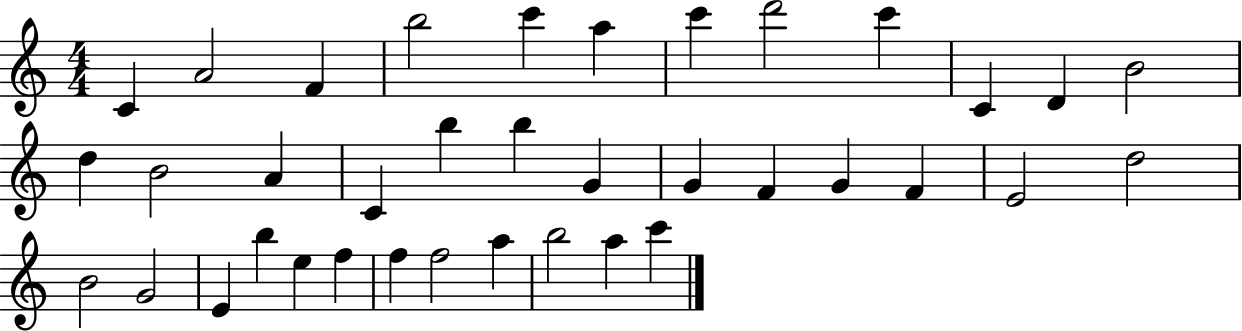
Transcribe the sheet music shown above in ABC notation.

X:1
T:
M:4/4
L:1/8
K:C
C2 A4 F2 | b4 c'2 a2 | c'2 d'4 c'2 | C2 D2 B4 |
d2 B4 A2 | C2 b2 b2 G2 | G2 F2 G2 F2 | E4 d4 |
B4 G4 | E2 b2 e2 f2 | f2 f4 a2 | b4 a2 c'2 |]